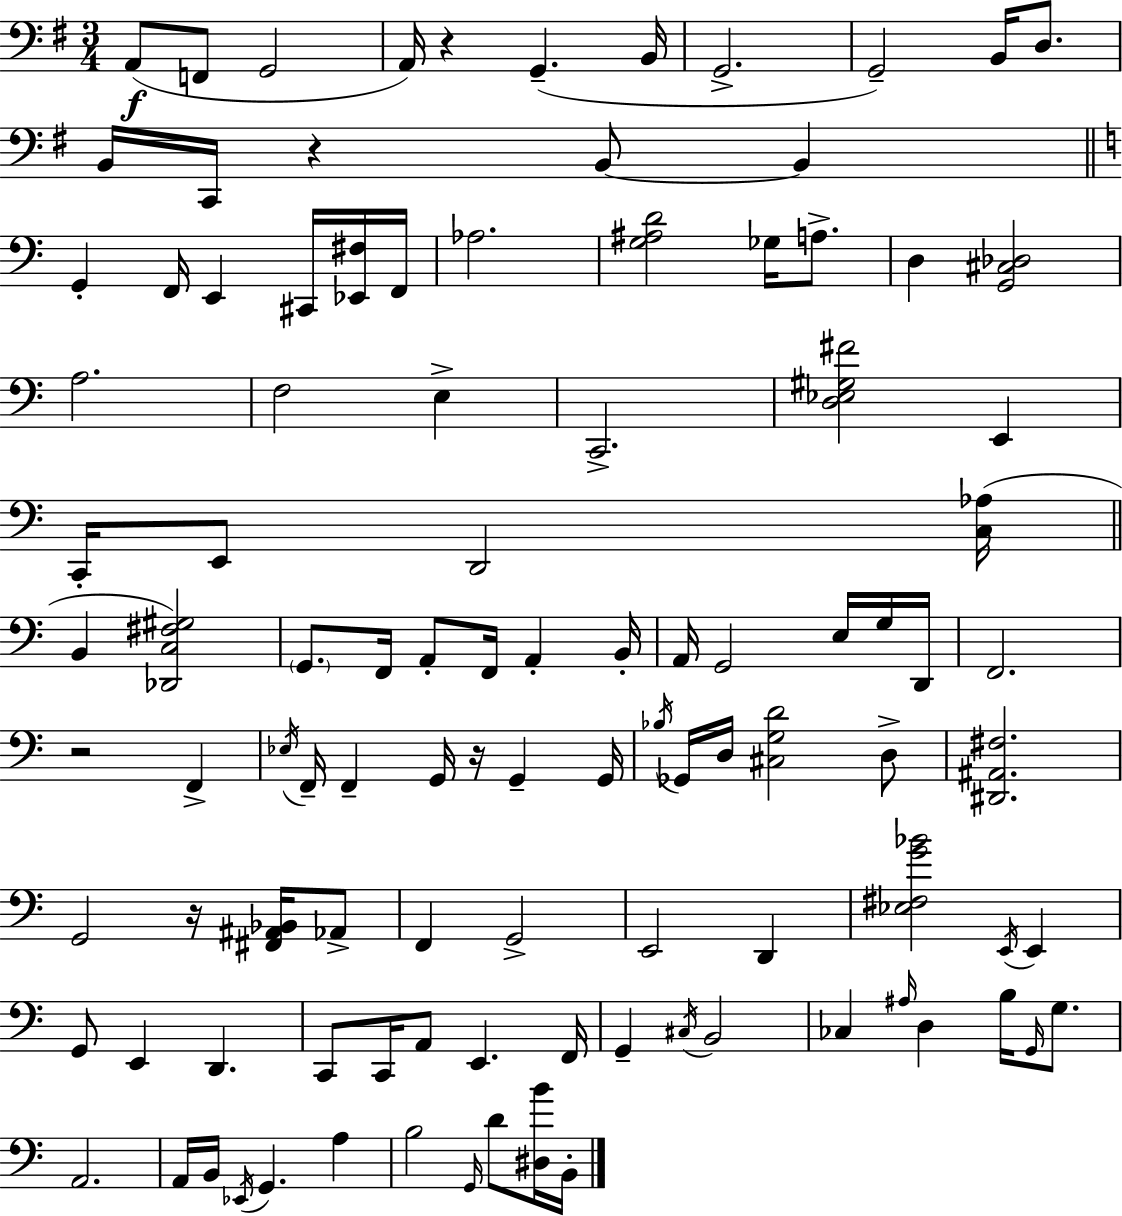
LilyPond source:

{
  \clef bass
  \numericTimeSignature
  \time 3/4
  \key g \major
  a,8(\f f,8 g,2 | a,16) r4 g,4.--( b,16 | g,2.-> | g,2--) b,16 d8. | \break b,16 c,16 r4 b,8~ b,4 | \bar "||" \break \key c \major g,4-. f,16 e,4 cis,16 <ees, fis>16 f,16 | aes2. | <g ais d'>2 ges16 a8.-> | d4 <g, cis des>2 | \break a2. | f2 e4-> | c,2.-> | <d ees gis fis'>2 e,4 | \break c,16-. e,8 d,2 <c aes>16( | \bar "||" \break \key c \major b,4 <des, c fis gis>2) | \parenthesize g,8. f,16 a,8-. f,16 a,4-. b,16-. | a,16 g,2 e16 g16 d,16 | f,2. | \break r2 f,4-> | \acciaccatura { ees16 } f,16-- f,4-- g,16 r16 g,4-- g,16 | \acciaccatura { bes16 } ges,16 d16 <cis g d'>2 d8-> | <dis, ais, fis>2. | \break g,2 r16 <fis, ais, bes,>16 aes,8-> | f,4 g,2-> | e,2 d,4 | <ees fis g' bes'>2 \acciaccatura { e,16 } e,4 | \break g,8 e,4 d,4. | c,8 c,16 a,8 e,4. f,16 | g,4-- \acciaccatura { cis16 } b,2 | ces4 \grace { ais16 } d4 b16 \grace { g,16 } g8. | \break a,2. | a,16 b,16 \acciaccatura { ees,16 } g,4. a4 | b2 \grace { g,16 } d'8 <dis b'>16 b,16-. | \bar "|."
}